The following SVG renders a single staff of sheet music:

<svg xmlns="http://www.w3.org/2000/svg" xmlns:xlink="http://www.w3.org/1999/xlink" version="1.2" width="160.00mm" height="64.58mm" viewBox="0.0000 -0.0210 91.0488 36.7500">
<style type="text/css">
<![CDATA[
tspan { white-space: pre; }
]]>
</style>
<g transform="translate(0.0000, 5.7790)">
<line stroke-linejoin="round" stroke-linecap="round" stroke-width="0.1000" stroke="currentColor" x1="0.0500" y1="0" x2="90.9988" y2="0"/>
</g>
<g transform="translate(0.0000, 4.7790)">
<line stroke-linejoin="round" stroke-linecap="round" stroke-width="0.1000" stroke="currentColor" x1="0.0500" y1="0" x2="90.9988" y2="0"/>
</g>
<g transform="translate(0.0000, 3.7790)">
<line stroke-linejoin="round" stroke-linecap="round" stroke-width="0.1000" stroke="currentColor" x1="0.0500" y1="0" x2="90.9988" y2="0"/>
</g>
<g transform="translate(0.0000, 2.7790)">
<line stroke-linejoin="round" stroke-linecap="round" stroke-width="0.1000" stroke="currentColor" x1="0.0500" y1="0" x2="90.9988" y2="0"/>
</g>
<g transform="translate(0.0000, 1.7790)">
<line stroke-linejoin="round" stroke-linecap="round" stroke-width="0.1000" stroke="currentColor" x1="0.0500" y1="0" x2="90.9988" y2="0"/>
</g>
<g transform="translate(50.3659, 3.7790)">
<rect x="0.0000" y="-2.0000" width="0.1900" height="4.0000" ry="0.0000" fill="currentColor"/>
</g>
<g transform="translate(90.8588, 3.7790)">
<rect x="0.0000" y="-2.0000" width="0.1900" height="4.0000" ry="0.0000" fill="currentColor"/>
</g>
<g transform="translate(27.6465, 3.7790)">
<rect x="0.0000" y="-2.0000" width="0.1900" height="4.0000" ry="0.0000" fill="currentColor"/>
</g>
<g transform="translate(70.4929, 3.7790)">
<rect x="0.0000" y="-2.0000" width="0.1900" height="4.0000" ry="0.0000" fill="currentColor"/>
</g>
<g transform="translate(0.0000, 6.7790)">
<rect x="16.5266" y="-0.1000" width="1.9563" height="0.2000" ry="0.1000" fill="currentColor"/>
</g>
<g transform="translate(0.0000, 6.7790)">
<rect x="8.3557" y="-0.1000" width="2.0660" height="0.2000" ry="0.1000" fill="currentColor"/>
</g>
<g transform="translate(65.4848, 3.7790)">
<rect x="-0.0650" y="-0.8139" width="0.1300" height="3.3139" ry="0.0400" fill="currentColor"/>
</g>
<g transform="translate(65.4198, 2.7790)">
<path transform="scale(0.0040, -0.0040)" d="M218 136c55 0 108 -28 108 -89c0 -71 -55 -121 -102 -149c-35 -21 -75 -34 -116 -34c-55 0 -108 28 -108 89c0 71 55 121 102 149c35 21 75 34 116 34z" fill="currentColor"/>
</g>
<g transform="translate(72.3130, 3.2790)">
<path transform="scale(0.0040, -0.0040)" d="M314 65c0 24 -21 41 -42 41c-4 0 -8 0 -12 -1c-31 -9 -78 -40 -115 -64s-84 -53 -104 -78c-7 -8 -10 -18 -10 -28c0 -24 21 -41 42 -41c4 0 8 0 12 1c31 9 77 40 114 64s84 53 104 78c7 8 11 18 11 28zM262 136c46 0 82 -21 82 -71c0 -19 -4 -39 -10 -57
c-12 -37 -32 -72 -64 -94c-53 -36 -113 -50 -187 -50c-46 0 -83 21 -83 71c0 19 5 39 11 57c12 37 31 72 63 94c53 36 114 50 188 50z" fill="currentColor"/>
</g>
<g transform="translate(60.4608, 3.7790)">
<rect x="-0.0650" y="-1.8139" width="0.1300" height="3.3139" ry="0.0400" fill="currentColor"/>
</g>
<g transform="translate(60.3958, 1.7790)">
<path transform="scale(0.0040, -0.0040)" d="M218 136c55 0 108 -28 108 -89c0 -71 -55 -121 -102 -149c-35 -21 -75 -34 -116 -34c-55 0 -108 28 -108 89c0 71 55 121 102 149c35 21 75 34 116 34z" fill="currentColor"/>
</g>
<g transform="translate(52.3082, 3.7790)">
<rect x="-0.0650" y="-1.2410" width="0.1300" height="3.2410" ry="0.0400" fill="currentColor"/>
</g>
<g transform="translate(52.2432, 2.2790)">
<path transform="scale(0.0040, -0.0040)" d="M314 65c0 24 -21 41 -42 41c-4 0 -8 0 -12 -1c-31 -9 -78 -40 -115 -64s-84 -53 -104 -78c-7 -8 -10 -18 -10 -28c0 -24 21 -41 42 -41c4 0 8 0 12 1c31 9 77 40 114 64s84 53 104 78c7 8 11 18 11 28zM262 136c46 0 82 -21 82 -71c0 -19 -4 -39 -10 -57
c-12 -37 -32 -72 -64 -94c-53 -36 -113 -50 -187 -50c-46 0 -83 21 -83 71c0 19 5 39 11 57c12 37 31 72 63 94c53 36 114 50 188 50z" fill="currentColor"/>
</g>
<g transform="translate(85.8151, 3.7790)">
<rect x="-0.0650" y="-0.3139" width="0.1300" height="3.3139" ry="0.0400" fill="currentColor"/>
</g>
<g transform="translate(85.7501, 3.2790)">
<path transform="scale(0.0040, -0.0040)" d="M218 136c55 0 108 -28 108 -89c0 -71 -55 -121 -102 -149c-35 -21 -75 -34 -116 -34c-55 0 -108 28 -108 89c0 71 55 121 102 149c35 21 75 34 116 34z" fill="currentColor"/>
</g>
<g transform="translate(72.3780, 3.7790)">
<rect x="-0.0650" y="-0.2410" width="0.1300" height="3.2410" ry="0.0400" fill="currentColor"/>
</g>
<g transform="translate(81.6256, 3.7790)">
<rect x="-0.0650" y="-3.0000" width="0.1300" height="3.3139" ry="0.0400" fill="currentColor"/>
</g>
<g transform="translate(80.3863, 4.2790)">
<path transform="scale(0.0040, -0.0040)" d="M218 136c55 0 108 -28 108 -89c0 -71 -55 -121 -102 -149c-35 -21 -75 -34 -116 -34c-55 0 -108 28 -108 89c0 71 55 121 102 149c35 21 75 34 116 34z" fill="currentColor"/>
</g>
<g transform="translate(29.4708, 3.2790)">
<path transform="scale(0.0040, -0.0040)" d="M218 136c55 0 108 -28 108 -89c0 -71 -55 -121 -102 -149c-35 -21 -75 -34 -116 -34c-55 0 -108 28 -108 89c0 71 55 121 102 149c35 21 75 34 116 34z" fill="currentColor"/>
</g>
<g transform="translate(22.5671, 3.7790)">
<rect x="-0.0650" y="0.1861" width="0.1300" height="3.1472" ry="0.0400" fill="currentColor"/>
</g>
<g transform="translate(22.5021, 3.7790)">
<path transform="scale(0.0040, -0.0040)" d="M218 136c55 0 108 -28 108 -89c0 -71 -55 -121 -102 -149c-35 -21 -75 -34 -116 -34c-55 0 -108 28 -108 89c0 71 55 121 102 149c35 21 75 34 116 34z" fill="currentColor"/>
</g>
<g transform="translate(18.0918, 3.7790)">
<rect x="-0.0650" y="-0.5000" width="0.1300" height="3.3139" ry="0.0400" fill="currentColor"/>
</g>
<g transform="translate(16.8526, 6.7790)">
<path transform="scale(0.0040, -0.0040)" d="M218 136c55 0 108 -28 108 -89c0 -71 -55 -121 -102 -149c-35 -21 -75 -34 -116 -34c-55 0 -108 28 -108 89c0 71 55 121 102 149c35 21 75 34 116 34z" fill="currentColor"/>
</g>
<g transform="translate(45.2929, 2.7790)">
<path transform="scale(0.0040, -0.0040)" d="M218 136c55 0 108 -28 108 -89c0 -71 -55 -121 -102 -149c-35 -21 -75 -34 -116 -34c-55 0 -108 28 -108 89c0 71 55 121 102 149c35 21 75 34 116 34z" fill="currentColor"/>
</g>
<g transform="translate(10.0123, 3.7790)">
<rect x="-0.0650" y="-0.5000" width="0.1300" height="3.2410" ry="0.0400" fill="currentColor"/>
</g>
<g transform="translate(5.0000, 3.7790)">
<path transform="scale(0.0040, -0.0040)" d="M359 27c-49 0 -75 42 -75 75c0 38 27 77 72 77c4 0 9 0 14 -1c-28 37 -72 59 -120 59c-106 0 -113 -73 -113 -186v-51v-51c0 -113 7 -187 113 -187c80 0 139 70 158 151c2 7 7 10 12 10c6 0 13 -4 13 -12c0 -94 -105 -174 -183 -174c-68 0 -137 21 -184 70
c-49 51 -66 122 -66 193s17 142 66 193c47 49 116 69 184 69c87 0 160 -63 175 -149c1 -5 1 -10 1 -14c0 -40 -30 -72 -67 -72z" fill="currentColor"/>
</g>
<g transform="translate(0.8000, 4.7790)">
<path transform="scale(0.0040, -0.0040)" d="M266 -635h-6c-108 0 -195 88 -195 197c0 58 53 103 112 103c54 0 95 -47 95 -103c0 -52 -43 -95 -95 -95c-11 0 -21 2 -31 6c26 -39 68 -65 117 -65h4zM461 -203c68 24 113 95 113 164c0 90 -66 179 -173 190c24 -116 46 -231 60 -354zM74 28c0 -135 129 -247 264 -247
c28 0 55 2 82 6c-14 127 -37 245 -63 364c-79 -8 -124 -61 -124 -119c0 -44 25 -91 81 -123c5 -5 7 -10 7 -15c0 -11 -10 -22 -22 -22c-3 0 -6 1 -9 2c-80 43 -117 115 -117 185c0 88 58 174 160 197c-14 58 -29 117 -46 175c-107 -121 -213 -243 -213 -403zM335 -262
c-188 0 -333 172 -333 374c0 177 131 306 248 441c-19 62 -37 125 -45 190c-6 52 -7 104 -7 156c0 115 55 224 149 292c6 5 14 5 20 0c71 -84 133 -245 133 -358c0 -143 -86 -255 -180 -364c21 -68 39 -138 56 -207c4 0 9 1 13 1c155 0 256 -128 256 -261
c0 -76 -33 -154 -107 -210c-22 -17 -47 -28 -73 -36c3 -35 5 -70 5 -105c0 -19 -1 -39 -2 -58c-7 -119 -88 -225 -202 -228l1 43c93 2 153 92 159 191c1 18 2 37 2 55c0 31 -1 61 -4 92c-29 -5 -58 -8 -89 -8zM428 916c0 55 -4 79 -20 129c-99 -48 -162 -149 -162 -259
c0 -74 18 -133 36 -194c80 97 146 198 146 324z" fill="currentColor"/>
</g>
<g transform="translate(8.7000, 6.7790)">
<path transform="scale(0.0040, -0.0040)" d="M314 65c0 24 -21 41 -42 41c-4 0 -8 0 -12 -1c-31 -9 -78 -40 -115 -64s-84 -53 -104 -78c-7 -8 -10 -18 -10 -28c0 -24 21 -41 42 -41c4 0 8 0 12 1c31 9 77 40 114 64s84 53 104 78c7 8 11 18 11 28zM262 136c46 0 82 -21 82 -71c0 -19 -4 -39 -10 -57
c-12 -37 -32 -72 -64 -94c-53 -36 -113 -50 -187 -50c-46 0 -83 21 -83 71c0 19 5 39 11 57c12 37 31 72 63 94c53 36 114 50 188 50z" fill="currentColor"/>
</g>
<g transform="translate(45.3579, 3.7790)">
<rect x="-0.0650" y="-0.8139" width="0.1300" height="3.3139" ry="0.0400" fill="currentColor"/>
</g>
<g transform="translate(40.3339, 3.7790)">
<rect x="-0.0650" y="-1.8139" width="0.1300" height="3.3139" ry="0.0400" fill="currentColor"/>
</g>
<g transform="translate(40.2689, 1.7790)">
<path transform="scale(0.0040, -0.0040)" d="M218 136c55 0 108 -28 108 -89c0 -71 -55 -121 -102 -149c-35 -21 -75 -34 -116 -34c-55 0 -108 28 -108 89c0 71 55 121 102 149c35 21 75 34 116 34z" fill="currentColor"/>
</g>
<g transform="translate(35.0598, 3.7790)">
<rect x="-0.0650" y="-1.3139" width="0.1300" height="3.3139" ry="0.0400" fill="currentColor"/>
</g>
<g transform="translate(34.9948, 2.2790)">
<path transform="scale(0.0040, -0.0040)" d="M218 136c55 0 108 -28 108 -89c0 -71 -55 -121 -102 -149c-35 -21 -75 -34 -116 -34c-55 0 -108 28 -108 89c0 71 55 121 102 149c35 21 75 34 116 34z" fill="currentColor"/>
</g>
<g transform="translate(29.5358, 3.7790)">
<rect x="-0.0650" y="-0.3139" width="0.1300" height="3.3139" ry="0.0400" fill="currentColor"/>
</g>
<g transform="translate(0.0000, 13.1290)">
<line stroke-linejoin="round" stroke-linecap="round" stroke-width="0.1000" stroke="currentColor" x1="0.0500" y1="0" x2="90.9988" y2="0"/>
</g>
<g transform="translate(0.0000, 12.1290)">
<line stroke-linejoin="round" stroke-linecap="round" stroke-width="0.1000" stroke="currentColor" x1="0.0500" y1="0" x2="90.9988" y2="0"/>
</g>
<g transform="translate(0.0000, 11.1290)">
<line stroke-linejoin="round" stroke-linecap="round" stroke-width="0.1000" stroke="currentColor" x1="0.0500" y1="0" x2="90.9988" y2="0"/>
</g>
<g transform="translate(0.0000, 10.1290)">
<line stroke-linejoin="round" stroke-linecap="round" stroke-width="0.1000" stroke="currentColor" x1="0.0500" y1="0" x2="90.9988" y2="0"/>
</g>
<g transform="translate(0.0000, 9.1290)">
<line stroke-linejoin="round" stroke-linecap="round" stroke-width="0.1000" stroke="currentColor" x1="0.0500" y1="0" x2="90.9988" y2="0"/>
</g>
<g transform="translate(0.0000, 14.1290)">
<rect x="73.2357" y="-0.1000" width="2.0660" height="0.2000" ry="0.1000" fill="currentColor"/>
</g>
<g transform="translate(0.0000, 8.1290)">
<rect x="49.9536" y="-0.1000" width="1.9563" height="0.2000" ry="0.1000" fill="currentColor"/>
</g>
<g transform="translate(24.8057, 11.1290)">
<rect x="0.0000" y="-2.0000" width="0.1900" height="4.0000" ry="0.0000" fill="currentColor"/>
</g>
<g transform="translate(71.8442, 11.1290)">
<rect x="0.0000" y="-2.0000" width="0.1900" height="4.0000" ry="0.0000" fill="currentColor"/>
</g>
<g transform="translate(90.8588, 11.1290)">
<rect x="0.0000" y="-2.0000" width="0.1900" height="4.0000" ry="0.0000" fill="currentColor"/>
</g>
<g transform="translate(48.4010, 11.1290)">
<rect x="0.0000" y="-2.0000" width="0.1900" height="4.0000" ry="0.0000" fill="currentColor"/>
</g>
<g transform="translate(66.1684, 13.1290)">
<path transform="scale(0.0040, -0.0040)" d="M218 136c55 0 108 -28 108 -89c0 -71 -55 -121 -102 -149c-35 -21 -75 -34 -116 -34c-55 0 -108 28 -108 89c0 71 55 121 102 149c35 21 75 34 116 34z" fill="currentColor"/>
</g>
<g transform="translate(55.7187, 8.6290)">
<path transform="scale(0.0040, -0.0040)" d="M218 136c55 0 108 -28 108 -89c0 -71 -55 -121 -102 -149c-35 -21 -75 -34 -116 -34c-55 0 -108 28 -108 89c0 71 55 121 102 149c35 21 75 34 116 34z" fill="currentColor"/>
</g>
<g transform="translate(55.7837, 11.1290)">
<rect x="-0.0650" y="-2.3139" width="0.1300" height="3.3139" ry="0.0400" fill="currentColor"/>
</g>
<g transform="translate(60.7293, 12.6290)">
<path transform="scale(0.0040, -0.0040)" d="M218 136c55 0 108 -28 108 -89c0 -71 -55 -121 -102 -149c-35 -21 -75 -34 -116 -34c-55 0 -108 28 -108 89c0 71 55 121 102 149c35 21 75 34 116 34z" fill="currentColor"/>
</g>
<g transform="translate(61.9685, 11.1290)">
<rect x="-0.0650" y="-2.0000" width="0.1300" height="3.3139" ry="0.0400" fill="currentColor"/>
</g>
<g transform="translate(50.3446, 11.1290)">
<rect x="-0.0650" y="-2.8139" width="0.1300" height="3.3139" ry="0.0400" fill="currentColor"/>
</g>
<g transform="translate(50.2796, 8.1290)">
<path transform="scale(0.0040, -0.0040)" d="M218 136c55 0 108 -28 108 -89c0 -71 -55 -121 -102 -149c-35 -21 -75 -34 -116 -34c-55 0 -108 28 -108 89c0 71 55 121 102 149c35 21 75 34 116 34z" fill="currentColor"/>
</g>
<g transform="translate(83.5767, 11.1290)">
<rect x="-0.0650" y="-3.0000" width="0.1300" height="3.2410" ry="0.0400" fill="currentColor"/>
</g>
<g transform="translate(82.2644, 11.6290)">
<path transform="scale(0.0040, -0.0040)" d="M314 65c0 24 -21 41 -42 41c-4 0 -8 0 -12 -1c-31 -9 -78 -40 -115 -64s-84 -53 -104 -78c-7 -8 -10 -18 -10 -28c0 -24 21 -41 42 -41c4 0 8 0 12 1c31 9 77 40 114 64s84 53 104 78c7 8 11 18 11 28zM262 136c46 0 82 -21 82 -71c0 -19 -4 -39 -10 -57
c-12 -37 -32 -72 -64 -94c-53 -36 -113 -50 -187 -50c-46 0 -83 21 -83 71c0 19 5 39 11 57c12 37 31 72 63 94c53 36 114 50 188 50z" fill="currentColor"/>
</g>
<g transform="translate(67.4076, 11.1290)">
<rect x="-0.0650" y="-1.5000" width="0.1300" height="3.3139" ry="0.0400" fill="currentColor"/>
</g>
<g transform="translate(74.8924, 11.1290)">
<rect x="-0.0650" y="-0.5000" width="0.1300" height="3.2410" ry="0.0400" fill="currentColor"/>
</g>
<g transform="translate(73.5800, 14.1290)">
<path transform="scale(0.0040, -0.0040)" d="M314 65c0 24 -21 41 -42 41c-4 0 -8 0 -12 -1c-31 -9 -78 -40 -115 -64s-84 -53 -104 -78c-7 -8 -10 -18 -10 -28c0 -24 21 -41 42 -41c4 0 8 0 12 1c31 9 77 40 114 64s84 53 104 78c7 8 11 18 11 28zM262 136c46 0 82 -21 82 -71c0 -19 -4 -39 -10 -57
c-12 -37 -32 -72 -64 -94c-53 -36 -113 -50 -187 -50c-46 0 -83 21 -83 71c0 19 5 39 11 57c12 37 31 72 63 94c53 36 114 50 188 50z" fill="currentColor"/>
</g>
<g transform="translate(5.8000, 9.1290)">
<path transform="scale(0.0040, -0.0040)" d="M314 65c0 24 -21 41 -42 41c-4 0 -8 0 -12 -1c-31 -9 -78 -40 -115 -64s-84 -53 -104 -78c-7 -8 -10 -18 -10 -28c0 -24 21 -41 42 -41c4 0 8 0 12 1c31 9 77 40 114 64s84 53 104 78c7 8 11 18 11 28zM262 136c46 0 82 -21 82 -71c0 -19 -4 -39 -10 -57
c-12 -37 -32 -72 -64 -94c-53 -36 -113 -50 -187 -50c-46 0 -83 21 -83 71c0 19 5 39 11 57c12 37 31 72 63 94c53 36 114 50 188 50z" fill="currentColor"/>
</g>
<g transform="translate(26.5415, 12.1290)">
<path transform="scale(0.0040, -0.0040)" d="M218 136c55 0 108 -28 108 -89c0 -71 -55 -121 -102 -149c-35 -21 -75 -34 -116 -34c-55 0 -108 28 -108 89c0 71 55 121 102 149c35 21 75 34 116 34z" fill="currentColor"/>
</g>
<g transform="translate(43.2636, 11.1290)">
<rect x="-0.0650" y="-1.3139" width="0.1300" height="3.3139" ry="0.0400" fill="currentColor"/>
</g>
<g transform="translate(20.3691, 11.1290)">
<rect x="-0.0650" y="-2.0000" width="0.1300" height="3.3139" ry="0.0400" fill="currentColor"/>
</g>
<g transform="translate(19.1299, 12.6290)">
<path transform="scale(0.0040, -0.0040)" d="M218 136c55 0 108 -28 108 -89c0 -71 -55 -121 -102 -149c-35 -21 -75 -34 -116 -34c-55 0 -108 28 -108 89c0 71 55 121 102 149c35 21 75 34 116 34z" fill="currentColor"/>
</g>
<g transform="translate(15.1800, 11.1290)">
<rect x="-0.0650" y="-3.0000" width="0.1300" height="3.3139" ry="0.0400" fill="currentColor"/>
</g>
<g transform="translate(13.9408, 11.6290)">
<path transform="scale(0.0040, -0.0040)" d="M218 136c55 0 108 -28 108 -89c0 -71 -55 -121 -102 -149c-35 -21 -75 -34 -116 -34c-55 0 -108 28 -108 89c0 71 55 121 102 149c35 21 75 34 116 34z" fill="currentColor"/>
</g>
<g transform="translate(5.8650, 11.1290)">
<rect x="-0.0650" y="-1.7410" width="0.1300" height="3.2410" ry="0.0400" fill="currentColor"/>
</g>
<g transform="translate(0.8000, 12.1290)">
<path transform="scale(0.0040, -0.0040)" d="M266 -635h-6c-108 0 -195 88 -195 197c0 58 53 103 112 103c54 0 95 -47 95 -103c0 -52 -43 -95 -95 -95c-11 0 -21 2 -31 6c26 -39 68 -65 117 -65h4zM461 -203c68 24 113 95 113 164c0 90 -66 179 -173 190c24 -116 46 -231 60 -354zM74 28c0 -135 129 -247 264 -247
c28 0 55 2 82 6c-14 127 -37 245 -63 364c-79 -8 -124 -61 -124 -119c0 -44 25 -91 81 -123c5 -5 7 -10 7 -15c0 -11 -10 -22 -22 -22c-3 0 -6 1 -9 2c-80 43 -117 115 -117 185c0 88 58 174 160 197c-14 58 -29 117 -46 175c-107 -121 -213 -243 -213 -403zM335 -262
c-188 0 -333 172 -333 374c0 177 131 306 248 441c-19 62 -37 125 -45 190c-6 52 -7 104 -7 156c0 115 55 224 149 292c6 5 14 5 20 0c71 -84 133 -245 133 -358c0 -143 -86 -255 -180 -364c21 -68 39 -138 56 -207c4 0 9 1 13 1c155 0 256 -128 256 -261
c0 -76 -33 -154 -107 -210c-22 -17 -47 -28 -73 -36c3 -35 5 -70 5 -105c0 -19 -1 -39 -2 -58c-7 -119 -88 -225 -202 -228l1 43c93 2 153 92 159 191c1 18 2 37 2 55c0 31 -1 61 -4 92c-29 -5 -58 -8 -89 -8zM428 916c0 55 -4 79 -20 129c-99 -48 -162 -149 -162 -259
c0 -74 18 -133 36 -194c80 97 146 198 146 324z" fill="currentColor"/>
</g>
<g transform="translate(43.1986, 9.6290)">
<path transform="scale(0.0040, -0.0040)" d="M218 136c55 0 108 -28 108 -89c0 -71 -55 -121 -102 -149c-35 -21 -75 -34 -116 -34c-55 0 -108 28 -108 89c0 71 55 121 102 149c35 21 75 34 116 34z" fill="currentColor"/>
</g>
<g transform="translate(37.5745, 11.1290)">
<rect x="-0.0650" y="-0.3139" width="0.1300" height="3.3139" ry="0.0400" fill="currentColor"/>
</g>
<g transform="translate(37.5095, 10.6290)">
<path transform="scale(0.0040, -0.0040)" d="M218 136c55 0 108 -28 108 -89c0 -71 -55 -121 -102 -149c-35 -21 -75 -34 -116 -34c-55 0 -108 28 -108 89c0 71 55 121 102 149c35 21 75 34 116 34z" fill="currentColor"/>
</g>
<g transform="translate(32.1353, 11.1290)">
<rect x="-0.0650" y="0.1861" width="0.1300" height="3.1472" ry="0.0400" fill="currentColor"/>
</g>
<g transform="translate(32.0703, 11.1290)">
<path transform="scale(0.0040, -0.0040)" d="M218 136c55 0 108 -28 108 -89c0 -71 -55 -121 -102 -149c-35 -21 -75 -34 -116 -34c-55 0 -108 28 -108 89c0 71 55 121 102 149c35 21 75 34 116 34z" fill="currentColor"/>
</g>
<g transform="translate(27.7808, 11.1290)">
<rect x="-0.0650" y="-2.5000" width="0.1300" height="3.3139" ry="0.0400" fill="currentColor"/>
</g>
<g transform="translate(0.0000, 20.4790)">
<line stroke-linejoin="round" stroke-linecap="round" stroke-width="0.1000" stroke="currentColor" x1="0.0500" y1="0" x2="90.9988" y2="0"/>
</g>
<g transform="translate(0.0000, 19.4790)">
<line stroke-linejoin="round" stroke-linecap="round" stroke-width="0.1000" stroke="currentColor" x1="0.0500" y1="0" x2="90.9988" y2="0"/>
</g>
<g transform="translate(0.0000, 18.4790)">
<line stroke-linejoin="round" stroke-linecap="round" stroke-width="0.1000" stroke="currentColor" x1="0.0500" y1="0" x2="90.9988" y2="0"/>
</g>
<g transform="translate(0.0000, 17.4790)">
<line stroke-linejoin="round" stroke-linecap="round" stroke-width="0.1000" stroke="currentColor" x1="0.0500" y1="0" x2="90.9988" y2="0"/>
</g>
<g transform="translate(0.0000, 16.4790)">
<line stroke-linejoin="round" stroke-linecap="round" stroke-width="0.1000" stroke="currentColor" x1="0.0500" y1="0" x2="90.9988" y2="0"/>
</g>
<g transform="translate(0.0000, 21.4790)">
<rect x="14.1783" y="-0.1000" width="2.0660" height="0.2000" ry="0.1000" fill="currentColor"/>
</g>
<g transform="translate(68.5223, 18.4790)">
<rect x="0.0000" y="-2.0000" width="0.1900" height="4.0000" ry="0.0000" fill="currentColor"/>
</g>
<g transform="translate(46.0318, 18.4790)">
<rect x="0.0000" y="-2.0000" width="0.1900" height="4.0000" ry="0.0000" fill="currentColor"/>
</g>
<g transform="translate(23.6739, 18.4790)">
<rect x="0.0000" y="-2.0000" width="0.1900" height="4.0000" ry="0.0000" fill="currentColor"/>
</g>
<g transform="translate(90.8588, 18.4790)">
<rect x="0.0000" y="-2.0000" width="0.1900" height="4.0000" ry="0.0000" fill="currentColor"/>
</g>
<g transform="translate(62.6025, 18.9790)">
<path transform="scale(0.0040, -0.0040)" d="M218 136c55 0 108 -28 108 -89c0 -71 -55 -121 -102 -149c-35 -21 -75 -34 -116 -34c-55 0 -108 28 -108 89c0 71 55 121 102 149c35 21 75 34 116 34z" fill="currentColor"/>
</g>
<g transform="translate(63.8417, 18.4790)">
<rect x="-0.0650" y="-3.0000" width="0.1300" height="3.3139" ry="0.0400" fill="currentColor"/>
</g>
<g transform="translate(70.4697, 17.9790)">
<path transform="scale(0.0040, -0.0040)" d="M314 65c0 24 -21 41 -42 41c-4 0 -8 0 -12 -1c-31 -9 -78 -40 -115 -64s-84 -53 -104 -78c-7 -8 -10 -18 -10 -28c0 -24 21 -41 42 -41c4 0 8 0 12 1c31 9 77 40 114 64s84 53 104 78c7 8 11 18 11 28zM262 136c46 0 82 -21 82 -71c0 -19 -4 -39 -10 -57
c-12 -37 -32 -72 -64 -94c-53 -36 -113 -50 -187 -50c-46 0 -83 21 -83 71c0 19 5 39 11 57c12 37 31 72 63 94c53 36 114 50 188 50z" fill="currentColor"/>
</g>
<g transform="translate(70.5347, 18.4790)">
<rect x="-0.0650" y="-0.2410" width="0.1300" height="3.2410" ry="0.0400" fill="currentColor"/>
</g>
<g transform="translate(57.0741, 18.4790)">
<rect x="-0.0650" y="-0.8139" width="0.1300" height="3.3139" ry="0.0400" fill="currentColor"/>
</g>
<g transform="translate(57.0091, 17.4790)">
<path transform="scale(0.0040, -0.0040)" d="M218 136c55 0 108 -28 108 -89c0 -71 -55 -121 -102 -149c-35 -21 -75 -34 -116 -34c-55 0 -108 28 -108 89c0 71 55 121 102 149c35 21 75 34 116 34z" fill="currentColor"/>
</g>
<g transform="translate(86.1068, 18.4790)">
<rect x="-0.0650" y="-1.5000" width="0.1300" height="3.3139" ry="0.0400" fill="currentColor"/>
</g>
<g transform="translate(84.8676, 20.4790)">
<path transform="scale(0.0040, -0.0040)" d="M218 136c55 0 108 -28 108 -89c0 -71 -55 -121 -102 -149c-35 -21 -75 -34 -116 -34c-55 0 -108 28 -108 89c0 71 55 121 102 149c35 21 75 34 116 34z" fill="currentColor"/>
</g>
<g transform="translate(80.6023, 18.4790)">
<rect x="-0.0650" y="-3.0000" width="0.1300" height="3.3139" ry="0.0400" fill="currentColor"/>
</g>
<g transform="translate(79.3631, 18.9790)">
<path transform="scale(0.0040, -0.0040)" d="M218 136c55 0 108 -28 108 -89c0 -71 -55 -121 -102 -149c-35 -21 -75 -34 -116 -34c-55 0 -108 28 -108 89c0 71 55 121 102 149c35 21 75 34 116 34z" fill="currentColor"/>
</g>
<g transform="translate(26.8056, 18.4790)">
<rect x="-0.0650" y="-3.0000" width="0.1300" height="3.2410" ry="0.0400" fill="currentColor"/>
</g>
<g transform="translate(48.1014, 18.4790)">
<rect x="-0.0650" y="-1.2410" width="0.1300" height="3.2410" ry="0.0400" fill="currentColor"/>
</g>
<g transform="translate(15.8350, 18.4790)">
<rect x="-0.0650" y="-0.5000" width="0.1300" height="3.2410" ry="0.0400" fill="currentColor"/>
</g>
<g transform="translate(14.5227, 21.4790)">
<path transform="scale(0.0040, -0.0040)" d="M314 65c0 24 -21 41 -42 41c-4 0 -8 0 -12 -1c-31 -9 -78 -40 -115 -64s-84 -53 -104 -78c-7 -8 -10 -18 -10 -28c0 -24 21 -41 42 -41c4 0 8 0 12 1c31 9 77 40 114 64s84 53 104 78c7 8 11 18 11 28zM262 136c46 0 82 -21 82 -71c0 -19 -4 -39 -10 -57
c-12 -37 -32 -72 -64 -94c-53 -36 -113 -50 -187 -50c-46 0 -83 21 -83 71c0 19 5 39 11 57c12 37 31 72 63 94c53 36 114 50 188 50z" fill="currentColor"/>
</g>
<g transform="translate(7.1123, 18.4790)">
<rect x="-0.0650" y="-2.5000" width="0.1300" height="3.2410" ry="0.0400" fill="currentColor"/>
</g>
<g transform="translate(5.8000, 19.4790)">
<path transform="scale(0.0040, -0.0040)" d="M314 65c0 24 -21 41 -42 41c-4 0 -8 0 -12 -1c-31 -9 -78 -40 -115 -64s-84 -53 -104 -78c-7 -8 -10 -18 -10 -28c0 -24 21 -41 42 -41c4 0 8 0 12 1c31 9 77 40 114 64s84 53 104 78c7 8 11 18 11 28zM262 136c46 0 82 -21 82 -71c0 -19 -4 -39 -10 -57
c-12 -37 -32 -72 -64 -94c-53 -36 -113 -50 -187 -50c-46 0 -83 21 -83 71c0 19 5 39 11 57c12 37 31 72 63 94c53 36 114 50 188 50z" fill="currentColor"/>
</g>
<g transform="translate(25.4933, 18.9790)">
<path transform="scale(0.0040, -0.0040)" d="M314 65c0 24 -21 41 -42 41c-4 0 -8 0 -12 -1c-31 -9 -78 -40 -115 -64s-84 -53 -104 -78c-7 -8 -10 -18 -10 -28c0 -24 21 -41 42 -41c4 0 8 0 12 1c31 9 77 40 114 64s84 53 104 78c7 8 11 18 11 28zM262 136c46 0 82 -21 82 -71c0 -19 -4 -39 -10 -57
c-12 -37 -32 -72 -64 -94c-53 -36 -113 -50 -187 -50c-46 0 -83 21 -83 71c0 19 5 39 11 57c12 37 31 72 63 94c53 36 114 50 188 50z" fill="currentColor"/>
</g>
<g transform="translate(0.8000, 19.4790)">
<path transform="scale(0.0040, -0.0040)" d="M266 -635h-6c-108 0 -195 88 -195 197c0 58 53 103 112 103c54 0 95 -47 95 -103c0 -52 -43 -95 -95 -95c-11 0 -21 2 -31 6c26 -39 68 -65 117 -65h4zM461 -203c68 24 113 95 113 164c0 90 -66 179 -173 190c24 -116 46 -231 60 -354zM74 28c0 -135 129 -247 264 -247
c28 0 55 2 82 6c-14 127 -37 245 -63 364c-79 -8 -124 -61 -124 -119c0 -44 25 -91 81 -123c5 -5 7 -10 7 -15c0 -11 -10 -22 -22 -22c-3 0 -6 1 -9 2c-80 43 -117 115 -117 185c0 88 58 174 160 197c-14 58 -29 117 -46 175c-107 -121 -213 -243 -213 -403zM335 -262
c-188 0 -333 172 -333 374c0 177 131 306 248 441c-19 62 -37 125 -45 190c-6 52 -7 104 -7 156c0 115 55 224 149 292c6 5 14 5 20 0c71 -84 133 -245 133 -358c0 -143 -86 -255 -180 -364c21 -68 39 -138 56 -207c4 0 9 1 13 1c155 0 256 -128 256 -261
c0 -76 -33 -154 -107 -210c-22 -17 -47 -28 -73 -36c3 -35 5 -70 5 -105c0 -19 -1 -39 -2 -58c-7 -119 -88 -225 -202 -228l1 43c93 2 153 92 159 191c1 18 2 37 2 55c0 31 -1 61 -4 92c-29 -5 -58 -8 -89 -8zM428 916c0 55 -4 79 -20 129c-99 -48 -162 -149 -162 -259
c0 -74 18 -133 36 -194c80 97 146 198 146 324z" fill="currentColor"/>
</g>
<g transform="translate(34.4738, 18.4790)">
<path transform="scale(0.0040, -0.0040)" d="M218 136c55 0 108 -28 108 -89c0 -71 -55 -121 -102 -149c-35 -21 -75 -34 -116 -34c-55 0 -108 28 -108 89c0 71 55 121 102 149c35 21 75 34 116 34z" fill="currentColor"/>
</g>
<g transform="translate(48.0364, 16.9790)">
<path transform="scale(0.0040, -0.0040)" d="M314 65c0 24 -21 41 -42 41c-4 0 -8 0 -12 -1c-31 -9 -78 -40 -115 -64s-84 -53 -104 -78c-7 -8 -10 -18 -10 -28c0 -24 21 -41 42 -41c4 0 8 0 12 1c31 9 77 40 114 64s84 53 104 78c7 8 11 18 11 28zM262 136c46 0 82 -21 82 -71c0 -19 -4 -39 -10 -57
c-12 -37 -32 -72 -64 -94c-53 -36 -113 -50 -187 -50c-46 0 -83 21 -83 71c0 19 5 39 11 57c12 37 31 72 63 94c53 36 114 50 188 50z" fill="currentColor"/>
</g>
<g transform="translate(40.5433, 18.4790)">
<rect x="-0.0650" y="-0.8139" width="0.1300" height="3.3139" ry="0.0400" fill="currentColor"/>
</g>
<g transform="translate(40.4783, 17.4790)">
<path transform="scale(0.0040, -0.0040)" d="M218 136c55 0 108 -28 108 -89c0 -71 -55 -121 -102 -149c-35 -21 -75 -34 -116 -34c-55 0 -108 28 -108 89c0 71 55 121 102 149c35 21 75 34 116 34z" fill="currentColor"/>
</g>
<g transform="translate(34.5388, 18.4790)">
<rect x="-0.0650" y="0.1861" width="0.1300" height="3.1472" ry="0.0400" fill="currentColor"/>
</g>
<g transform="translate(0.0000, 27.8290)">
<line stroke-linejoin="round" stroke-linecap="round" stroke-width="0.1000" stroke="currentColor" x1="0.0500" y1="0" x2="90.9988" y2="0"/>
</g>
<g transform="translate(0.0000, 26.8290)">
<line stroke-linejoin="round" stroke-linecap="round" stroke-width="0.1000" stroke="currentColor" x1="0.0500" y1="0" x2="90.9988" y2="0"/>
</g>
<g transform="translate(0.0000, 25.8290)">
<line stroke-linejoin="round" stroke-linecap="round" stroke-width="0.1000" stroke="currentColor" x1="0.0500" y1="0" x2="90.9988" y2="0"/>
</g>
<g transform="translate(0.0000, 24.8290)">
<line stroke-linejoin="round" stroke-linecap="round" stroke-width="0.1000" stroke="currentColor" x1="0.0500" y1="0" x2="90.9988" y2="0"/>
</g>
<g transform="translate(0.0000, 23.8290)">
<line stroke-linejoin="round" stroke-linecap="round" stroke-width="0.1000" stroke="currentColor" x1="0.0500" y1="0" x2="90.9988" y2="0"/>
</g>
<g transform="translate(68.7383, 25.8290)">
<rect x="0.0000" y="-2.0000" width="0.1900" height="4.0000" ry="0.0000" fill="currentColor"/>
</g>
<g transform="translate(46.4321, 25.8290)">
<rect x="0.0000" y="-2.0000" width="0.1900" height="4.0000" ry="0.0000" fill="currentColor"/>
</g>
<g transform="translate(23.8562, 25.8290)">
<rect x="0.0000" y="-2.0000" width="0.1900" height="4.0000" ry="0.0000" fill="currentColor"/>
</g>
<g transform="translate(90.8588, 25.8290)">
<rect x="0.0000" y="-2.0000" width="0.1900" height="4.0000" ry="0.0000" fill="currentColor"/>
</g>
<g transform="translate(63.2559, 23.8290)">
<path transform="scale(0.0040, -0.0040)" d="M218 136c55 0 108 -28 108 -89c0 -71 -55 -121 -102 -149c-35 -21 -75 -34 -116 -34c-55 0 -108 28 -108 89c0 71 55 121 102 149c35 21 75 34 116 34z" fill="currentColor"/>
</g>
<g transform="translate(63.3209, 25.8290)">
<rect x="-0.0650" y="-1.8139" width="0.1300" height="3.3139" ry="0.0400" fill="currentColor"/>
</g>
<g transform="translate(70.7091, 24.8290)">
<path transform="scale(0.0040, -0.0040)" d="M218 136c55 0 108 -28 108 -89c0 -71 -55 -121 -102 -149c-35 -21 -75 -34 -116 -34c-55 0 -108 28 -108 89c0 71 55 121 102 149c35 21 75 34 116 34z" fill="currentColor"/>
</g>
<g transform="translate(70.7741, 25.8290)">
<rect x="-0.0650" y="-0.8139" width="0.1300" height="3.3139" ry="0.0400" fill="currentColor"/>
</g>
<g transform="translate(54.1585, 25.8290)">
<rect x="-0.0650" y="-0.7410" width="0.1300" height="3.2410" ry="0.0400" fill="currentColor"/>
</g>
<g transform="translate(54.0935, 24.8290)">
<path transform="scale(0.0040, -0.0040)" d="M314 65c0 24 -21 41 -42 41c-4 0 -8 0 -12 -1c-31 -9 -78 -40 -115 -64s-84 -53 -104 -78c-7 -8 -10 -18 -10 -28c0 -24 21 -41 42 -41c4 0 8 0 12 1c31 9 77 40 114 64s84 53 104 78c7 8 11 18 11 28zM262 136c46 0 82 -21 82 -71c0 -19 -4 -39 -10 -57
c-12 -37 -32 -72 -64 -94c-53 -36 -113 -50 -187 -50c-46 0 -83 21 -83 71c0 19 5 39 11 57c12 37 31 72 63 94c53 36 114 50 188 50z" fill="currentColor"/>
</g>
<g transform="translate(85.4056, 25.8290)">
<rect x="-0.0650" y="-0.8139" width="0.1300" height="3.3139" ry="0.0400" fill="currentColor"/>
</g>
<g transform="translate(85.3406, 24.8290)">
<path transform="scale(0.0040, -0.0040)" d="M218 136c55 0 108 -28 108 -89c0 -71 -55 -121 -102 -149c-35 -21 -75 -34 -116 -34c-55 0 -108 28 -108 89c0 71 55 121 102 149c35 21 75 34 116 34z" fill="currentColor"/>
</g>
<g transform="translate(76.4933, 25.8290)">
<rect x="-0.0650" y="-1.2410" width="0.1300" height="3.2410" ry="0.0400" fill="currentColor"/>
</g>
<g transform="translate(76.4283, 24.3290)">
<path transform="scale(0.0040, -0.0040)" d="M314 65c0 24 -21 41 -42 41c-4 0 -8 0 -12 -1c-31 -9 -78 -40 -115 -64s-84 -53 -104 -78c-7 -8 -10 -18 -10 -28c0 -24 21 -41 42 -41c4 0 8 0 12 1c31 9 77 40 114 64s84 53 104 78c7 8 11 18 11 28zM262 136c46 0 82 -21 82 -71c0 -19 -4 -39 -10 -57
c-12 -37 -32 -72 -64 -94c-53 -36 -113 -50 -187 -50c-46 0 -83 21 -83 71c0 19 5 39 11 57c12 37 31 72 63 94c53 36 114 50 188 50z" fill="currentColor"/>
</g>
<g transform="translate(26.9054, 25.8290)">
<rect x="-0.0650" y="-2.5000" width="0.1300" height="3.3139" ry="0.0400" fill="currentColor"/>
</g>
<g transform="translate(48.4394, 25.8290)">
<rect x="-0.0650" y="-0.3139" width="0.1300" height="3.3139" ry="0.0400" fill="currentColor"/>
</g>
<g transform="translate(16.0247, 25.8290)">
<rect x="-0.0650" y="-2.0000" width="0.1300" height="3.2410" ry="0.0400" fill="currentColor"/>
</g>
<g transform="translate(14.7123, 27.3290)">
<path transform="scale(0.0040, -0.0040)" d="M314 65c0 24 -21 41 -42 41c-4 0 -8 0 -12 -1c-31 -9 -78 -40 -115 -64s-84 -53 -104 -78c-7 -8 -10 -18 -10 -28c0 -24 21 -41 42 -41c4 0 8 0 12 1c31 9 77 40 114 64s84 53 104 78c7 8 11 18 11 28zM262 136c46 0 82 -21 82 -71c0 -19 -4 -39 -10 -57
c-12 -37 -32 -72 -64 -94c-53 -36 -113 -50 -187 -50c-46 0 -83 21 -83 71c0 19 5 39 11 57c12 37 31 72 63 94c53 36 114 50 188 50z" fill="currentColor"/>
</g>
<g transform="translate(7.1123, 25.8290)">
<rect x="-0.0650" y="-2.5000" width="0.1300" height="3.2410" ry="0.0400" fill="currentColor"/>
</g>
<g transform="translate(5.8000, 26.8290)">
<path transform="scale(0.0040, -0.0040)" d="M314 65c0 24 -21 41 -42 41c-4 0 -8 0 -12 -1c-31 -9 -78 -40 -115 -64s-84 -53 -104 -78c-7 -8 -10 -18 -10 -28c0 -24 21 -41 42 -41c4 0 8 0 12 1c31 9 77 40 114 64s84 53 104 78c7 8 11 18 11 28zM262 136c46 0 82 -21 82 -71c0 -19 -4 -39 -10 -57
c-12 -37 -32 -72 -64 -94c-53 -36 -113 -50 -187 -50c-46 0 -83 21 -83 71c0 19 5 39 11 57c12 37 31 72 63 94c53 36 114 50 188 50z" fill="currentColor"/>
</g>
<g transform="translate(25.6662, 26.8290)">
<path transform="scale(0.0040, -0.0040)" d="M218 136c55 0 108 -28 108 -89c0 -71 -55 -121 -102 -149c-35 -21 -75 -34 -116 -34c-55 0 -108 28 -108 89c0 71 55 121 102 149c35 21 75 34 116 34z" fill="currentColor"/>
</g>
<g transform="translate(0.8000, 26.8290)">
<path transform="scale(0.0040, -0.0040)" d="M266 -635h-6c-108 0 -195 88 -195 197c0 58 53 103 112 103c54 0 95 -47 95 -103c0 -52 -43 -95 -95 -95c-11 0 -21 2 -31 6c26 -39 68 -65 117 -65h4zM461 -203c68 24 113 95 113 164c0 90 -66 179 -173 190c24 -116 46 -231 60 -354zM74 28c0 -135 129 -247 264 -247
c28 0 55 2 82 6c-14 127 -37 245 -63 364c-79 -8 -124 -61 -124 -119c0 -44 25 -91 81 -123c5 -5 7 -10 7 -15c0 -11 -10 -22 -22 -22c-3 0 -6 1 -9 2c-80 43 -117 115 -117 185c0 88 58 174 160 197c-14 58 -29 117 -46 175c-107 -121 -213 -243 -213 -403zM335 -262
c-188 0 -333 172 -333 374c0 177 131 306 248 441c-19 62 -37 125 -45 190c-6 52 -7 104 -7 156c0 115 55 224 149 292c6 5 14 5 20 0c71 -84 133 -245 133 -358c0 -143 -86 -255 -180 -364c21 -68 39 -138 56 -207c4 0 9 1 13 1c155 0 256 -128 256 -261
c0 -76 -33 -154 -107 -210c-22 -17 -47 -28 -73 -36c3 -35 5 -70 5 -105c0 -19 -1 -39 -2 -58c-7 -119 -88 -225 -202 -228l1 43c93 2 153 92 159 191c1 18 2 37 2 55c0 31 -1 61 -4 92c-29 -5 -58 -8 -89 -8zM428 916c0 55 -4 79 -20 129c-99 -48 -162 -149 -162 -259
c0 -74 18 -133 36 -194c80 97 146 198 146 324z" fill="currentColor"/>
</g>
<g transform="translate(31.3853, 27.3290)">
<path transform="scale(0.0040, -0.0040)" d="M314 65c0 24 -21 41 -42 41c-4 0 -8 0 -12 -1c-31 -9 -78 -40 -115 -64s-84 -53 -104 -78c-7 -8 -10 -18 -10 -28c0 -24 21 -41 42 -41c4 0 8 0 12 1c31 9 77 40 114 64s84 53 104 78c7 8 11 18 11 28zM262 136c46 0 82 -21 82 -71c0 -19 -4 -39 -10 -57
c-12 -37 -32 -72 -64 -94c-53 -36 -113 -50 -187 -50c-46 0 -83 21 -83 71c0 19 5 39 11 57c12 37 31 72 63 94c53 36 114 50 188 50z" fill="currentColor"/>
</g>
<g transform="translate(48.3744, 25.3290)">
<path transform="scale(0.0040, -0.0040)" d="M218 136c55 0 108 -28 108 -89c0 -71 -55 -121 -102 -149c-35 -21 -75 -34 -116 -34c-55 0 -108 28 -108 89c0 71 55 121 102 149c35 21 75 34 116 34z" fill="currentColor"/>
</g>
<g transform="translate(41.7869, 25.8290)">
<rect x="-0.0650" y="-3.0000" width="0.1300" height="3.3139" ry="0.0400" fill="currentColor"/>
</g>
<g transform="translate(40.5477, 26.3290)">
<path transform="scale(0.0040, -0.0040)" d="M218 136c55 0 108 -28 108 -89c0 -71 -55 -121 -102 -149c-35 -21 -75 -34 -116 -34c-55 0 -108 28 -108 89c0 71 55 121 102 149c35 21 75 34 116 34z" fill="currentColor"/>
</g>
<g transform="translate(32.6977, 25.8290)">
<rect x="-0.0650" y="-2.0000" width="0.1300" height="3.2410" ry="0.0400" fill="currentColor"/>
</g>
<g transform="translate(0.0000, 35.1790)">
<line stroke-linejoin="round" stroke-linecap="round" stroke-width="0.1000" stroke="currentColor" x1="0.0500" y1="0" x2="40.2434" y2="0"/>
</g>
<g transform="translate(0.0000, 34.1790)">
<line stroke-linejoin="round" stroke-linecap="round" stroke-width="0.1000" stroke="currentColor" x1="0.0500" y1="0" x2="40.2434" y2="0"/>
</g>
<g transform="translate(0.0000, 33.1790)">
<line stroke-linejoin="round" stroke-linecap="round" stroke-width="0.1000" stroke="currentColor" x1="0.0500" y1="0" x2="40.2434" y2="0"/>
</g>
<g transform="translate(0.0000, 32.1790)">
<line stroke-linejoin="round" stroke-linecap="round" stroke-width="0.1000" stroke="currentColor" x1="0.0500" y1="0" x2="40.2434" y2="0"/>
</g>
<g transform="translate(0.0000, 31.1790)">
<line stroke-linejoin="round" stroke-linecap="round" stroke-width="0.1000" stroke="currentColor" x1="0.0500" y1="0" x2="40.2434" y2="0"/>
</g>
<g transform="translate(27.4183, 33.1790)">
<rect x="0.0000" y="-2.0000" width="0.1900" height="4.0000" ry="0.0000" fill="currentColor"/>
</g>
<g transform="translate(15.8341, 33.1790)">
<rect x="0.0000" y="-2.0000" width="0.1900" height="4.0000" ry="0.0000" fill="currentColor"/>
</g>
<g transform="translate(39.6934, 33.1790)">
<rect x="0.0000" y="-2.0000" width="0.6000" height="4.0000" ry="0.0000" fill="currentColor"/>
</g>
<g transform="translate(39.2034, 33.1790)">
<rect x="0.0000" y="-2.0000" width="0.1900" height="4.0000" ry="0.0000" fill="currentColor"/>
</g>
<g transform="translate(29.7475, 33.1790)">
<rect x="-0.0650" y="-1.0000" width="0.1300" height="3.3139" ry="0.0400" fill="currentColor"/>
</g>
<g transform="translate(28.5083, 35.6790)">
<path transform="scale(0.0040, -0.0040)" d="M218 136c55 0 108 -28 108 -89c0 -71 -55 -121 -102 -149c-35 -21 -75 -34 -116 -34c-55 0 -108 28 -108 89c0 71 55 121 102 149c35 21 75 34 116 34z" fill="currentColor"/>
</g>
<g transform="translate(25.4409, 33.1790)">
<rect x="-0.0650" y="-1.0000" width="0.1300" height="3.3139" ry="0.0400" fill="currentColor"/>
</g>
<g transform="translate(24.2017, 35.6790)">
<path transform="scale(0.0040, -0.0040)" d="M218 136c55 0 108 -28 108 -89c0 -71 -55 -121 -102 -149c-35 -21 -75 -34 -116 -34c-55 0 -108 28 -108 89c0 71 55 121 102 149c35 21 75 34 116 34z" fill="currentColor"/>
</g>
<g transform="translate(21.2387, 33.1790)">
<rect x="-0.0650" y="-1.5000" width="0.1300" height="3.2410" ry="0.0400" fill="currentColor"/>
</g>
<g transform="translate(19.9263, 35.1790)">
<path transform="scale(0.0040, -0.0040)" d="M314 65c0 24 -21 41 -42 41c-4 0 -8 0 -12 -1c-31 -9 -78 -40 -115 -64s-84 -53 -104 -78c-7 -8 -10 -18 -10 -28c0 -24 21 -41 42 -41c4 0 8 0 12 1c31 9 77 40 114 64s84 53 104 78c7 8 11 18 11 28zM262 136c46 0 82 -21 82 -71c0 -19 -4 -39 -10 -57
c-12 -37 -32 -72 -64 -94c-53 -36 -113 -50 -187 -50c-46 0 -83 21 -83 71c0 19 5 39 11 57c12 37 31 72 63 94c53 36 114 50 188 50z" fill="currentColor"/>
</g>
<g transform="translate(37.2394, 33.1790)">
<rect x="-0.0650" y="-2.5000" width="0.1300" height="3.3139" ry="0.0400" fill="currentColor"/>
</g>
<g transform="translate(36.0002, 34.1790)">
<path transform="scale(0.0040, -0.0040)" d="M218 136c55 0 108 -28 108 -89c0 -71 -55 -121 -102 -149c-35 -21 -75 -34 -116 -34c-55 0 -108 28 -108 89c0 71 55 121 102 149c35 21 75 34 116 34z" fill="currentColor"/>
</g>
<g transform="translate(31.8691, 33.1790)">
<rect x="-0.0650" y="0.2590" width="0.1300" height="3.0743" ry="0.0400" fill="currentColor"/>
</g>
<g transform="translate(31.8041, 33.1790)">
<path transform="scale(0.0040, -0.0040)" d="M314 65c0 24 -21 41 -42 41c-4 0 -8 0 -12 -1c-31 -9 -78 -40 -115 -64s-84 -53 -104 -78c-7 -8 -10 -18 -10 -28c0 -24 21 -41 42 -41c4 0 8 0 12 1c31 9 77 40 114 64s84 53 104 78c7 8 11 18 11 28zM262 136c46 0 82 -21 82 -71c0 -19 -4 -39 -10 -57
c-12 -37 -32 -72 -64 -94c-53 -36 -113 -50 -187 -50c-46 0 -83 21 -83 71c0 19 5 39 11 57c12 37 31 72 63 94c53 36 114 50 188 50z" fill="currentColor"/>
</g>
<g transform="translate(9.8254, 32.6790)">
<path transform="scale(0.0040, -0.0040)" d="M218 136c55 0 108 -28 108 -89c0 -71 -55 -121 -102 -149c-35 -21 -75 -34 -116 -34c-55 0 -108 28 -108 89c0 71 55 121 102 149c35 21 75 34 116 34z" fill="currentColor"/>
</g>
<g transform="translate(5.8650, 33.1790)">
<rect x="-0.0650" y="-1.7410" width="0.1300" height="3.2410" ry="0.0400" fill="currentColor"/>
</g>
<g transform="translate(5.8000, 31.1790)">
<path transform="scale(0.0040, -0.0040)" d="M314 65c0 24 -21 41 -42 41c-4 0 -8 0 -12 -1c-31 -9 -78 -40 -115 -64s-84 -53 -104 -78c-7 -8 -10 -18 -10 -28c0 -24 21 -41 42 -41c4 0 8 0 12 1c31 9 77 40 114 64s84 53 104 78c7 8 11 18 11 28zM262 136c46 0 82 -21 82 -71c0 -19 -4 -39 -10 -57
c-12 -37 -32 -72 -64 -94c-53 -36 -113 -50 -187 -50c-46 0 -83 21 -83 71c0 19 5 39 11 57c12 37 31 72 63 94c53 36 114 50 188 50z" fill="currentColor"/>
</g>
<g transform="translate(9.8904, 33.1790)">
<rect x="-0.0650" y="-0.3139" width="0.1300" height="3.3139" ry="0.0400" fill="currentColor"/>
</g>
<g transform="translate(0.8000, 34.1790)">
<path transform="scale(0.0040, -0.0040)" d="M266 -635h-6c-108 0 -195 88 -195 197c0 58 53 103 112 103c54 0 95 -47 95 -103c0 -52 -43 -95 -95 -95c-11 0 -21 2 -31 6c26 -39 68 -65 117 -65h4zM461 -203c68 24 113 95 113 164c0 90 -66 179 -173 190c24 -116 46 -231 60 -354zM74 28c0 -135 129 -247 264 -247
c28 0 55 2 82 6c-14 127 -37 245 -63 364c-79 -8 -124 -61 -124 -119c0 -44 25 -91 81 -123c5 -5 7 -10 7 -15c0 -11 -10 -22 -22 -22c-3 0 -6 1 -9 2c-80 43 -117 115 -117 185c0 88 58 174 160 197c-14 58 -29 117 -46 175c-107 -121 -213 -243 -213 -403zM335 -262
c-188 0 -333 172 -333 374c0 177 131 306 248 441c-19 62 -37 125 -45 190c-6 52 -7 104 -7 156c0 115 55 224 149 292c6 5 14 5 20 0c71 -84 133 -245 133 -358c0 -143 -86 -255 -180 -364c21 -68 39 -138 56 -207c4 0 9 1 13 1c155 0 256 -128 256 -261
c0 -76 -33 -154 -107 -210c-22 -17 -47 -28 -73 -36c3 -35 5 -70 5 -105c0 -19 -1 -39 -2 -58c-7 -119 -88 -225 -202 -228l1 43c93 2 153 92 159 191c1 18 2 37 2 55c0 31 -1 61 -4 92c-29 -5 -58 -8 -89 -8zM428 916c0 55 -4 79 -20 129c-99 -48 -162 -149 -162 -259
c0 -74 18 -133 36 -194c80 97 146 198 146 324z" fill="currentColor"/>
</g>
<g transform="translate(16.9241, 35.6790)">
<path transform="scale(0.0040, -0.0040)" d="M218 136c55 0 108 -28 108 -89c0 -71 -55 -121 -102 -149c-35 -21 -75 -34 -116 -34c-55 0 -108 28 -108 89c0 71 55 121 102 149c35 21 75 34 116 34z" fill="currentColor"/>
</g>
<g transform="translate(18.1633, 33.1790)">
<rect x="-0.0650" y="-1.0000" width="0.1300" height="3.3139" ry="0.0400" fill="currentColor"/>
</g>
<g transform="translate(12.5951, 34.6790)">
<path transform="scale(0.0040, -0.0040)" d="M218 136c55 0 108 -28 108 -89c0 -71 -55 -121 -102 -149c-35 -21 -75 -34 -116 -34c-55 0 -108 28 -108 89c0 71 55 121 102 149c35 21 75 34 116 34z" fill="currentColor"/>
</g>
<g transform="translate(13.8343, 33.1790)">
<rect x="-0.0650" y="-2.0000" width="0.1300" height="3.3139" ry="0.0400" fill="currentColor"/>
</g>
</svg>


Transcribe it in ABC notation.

X:1
T:
M:C
L:1/8
K:C
C4 C2 B2 | c2 e2 f2 d2 | e4 f2 d2 | c4 A2 c2 |
f4 A2 F2 | G2 B2 c2 e2 | a2 g2 F2 E2 | C4 A4 |
G4 C4 | A4 B2 d2 | e4 d2 A2 | c4 A2 E2 |
G4 F4 | G2 F4 A2 | c2 d4 f2 | d2 e4 d2 |
f4 c2 F2 | D2 E4 D2 | D2 B4 G2 |]